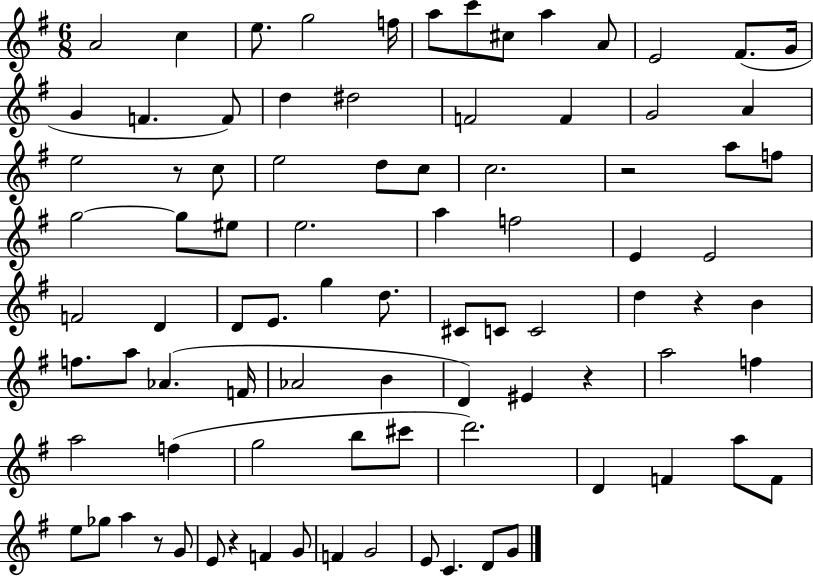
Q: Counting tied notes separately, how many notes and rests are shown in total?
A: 88